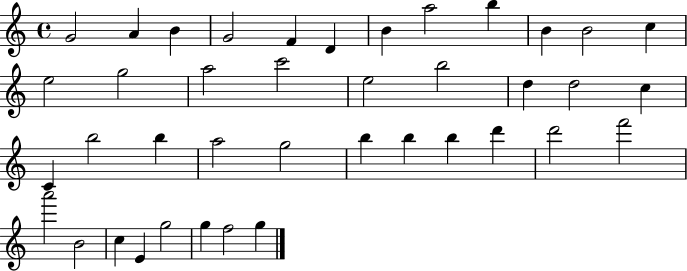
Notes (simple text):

G4/h A4/q B4/q G4/h F4/q D4/q B4/q A5/h B5/q B4/q B4/h C5/q E5/h G5/h A5/h C6/h E5/h B5/h D5/q D5/h C5/q C4/q B5/h B5/q A5/h G5/h B5/q B5/q B5/q D6/q D6/h F6/h A6/h B4/h C5/q E4/q G5/h G5/q F5/h G5/q